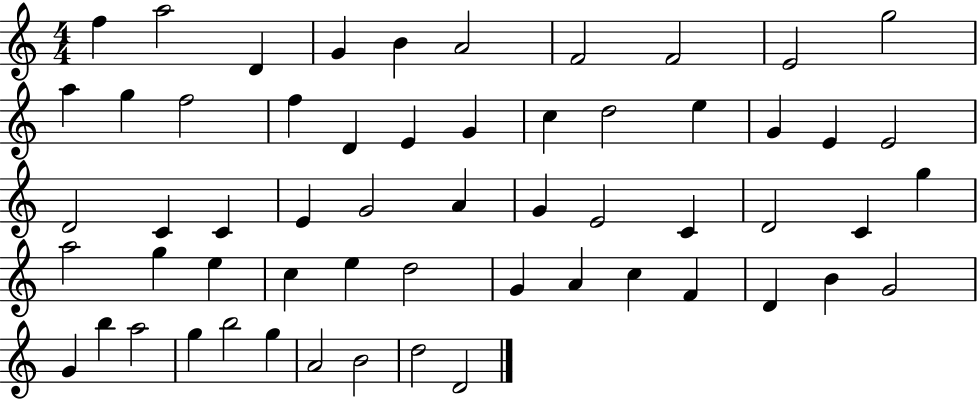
X:1
T:
M:4/4
L:1/8
K:C
f2 a4 D2 | G2 B2 A4 | F4 F4 | E4 g4 |
a2 g2 f4 | f2 D2 E2 G2 | c2 d4 e2 | G2 E2 E4 |
D4 C2 C2 | E2 G4 A2 | G2 E4 C2 | D4 C2 g2 |
a4 g2 e2 | c2 e2 d4 | G2 A2 c2 F2 | D2 B2 G4 |
G2 b2 a4 | g2 b4 g2 | A4 B4 | d4 D4 |]